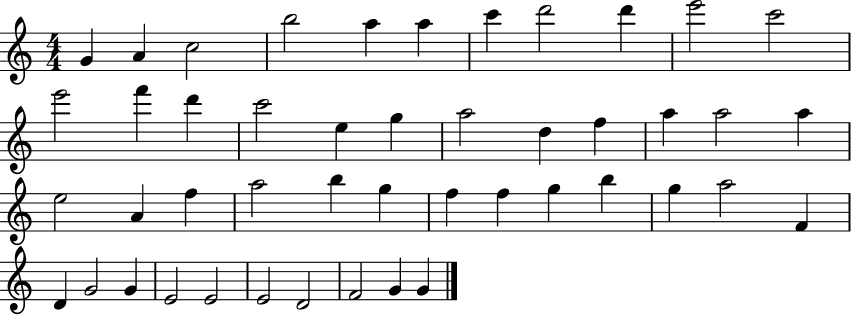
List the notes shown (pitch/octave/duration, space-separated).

G4/q A4/q C5/h B5/h A5/q A5/q C6/q D6/h D6/q E6/h C6/h E6/h F6/q D6/q C6/h E5/q G5/q A5/h D5/q F5/q A5/q A5/h A5/q E5/h A4/q F5/q A5/h B5/q G5/q F5/q F5/q G5/q B5/q G5/q A5/h F4/q D4/q G4/h G4/q E4/h E4/h E4/h D4/h F4/h G4/q G4/q